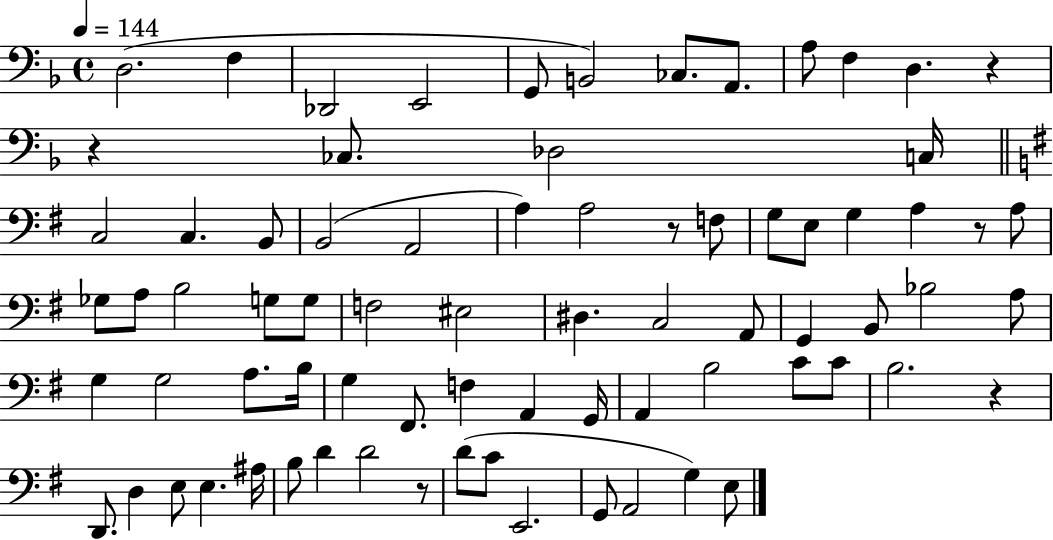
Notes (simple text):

D3/h. F3/q Db2/h E2/h G2/e B2/h Cb3/e. A2/e. A3/e F3/q D3/q. R/q R/q Cb3/e. Db3/h C3/s C3/h C3/q. B2/e B2/h A2/h A3/q A3/h R/e F3/e G3/e E3/e G3/q A3/q R/e A3/e Gb3/e A3/e B3/h G3/e G3/e F3/h E#3/h D#3/q. C3/h A2/e G2/q B2/e Bb3/h A3/e G3/q G3/h A3/e. B3/s G3/q F#2/e. F3/q A2/q G2/s A2/q B3/h C4/e C4/e B3/h. R/q D2/e. D3/q E3/e E3/q. A#3/s B3/e D4/q D4/h R/e D4/e C4/e E2/h. G2/e A2/h G3/q E3/e